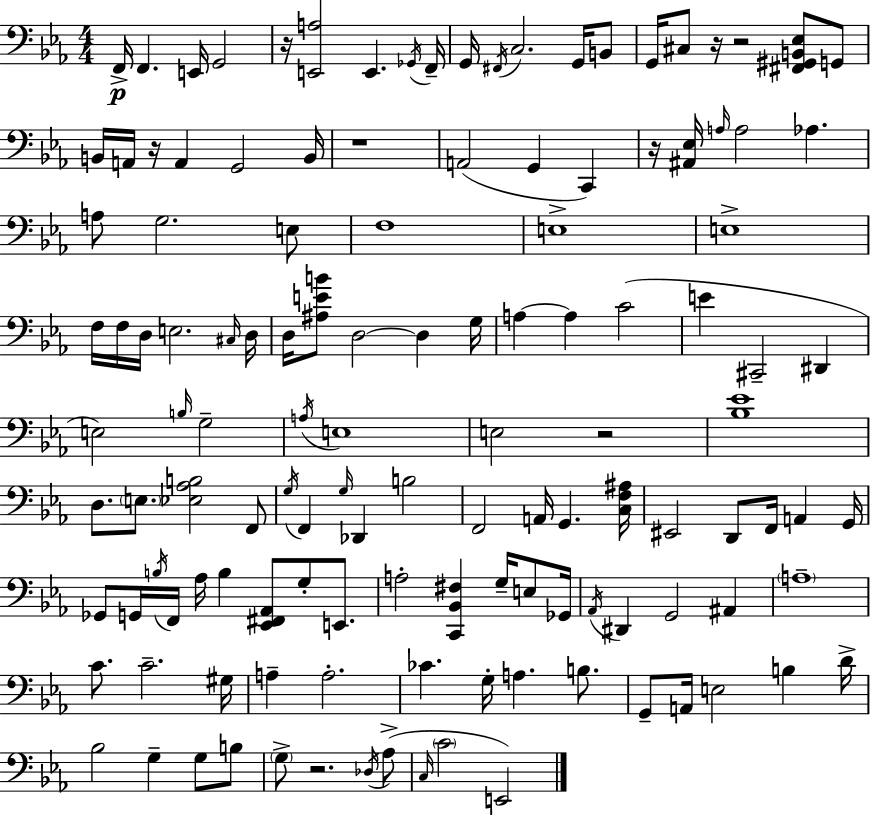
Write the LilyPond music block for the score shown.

{
  \clef bass
  \numericTimeSignature
  \time 4/4
  \key ees \major
  f,16->\p f,4. e,16 g,2 | r16 <e, a>2 e,4. \acciaccatura { ges,16 } f,16-- | g,16 \acciaccatura { fis,16 } c2. g,16 b,8 | g,16 cis8 r16 r2 <fis, gis, b, ees>8 g,8 | \break b,16 a,16 r16 a,4 g,2 b,16 | r1 | a,2( g,4 c,4) | r16 <ais, ees>16 \grace { a16 } a2 aes4. | \break a8 g2. e8 | f1 | e1-> | e1-> | \break f16 f16 d16 e2. \grace { cis16 } d16 | d16 <ais e' b'>8 d2~ d4 g16 | a4~ a4 c'2( | e'4 cis,2-- dis,4 | \break e2) \grace { b16 } g2-- | \acciaccatura { a16 } e1 | e2 r2 | <bes ees'>1 | \break d8. \parenthesize e8. <ees aes b>2 f,8 | \acciaccatura { g16 } f,4 \grace { g16 } des,4 b2 | f,2 a,16 g,4. <c f ais>16 | eis,2 d,8 f,16 a,4 g,16 | \break ges,8 g,16 \acciaccatura { b16 } f,16 aes16 b4 <ees, fis, aes,>8 g8-. e,8. | a2-. <c, bes, fis>4 g16-- e8 ges,16 | \acciaccatura { aes,16 } dis,4 g,2 ais,4 | \parenthesize a1-- | \break c'8. c'2.-- gis16 | a4-- a2.-. | ces'4. g16-. a4. b8. | g,8-- a,16 e2 b4 d'16-> | \break bes2 g4-- g8 b8 | \parenthesize g8-> r2. \acciaccatura { des16 }( aes8-> | \grace { c16 } \parenthesize c'2 e,2) | \bar "|."
}